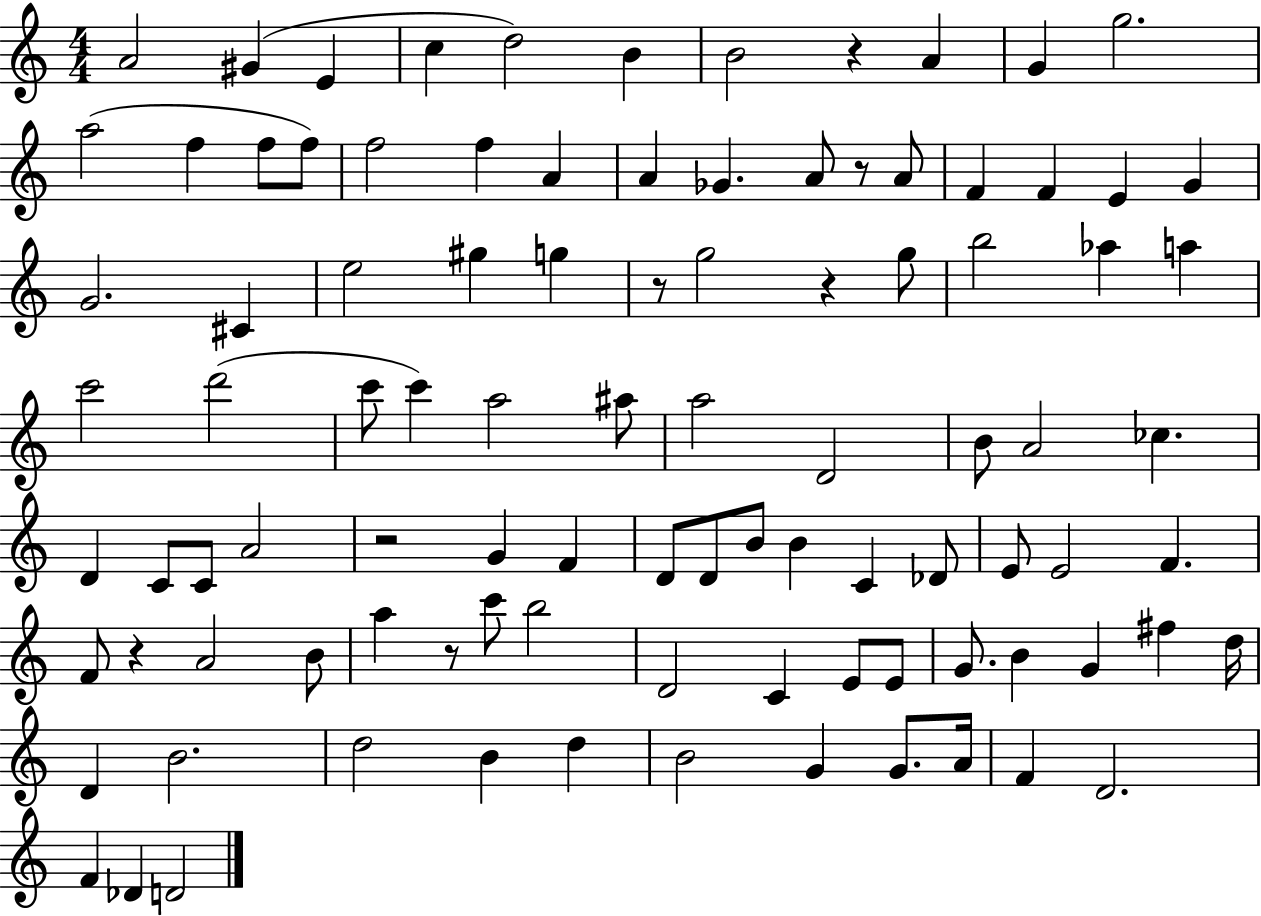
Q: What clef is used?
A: treble